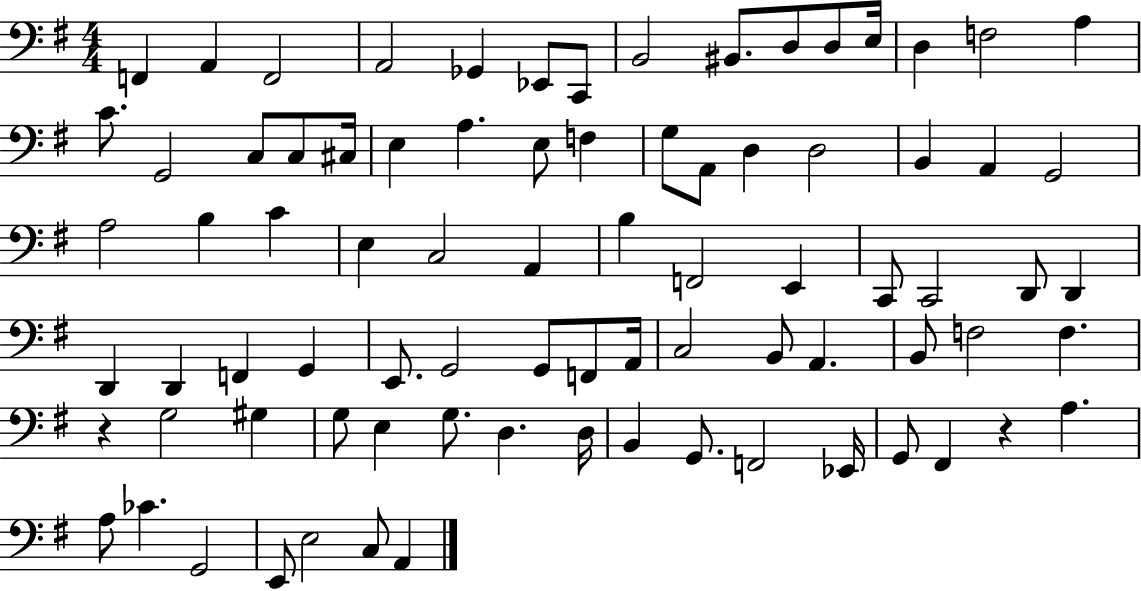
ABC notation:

X:1
T:
M:4/4
L:1/8
K:G clef=bass
=F,,2 A,,2 =F,,4 | A,,4 _G,,2 _E,, C,, | B,,4 ^B,,3/2 D, D, E,/2 | D,2 =F,4 A,2 |
C3/2 G,,4 C, C, ^C,/2 | E,2 A,3 E, =F,2 | G, A,, D,2 D,4 | B,,2 A,,2 G,,4 |
A,4 B,2 C2 | E,2 C,4 A,,2 | B,2 =F,,4 E,,2 | C,, C,,4 D,, D,,2 |
D,,2 D,,2 =F,,2 G,,2 | E,,3/2 G,,4 G,, =F,, A,,/2 | C,4 B,, A,,3 | B,, =F,4 =F,3 |
z2 G,4 ^G,2 | G, E,2 G,3/2 D,3 D,/2 | B,,2 G,,3/2 =F,,4 _E,,/2 | G,, F,,2 z2 A,3 |
A, _C3 G,,4 | E,, E,4 C, A,,2 |]